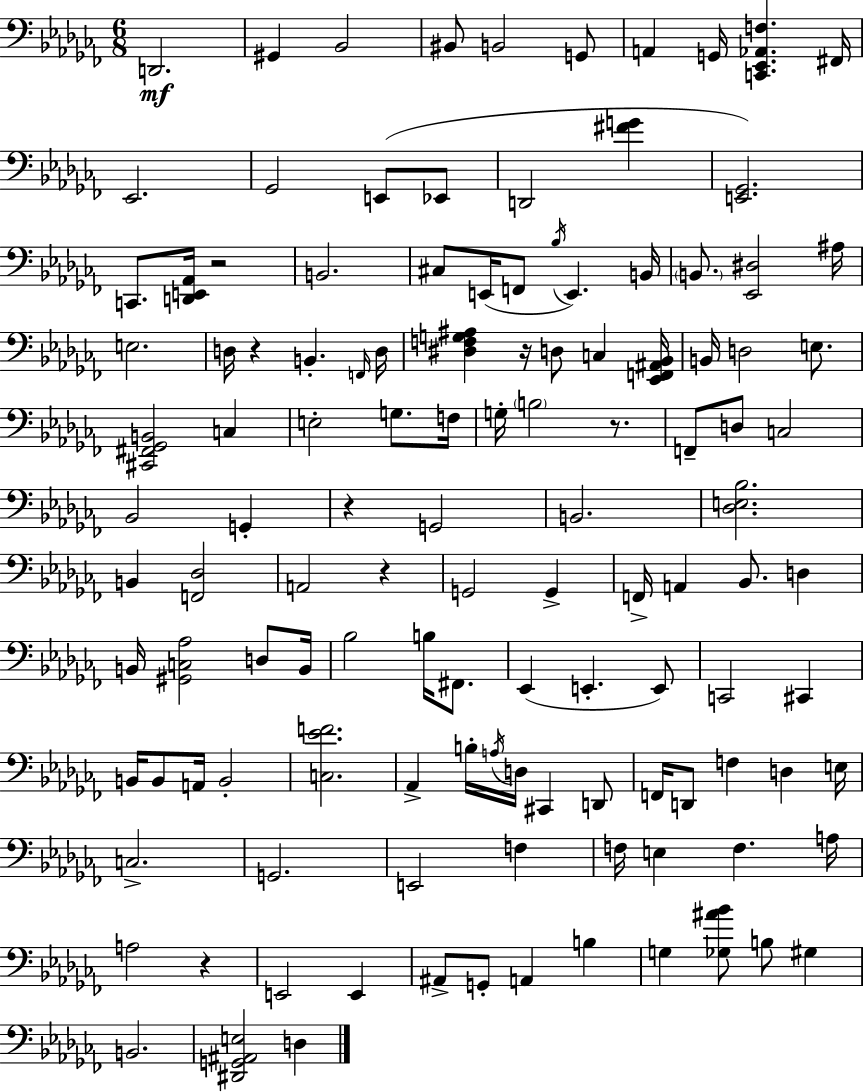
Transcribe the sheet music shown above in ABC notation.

X:1
T:
M:6/8
L:1/8
K:Abm clef=bass
!mf!=D,,6 | ^G,,2 B,,4 | ^B,, =B,,4 =G,, | =A,,2 =G,,/2 [=C,,E,,_A,,=F,]3 ^F,,/2 |
E,,6 | G,,4 (=E,, _E,, | =D,,4 [^F=G]2 | [=E,,G,,]6) |
=C,,3/2 [=D,,=E,,A,,]/2 z4 | =B,,6 | ^C, (=E,,/2 =F,, {/B,/2} =E,,3) =B,,/2 | =B,,3/2 [E,,^D,]4 ^A,/2 |
=E,6 | =D,/2 z2 .=B,,3 {=F,,/2} =D,/2 | [^D,=F,=G,^A,]2 z/2 =D, =C,2 [E,,=F,,^A,,B,,]/2 | =B,,/2 =D,4 =E,3/2 |
[^C,,^F,,G,,=B,,]4 =C,2 | .=E,4 =G,3/2 =F,/2 | .=G,/2 =B,4 z3/2 | !tenuto!=F,, =D, =C,4 |
B,,4 .=G,,2 | z2 =G,,4 | =B,,6 | [D,=E,B,]6 |
=B,,2 [=F,,D,]4 | =A,,4 z2 | =G,,4 !accent!=G,,2 | !accent!=F,,/2 =A,,2 B,,3/2 =D,2 |
=B,,/2 [^G,,=C,A,]4 =D, =B,,/2 | B,4 =B,/2 ^F,,3/2 | (E,,2 .=E,,3 =E,,) | =C,,4 ^C,,2 |
=B,,/2 =B,, =A,,/2 .=B,,4 | [=C,E=F]6 | !accent!A,,2 .=B,/2 {/=A,/2} =D,/2 ^C,,2 =D,, | =F,,/2 =D,, =F,2 =D,2 =E,/2 |
!accent!=C,6 | =G,,6 | =E,,4 =F,2 | =F,/2 =E,2 =F,3 =A,/2 |
=A,4 z2 | =E,,4 =E,,2 | !accent!^A,, .=G,, =A,,2 =B,2 | =G,2 [_G,^AB] =B, ^G,2 |
=B,,6 | [^D,,=G,,^A,,=E,]4 =D,2 |]